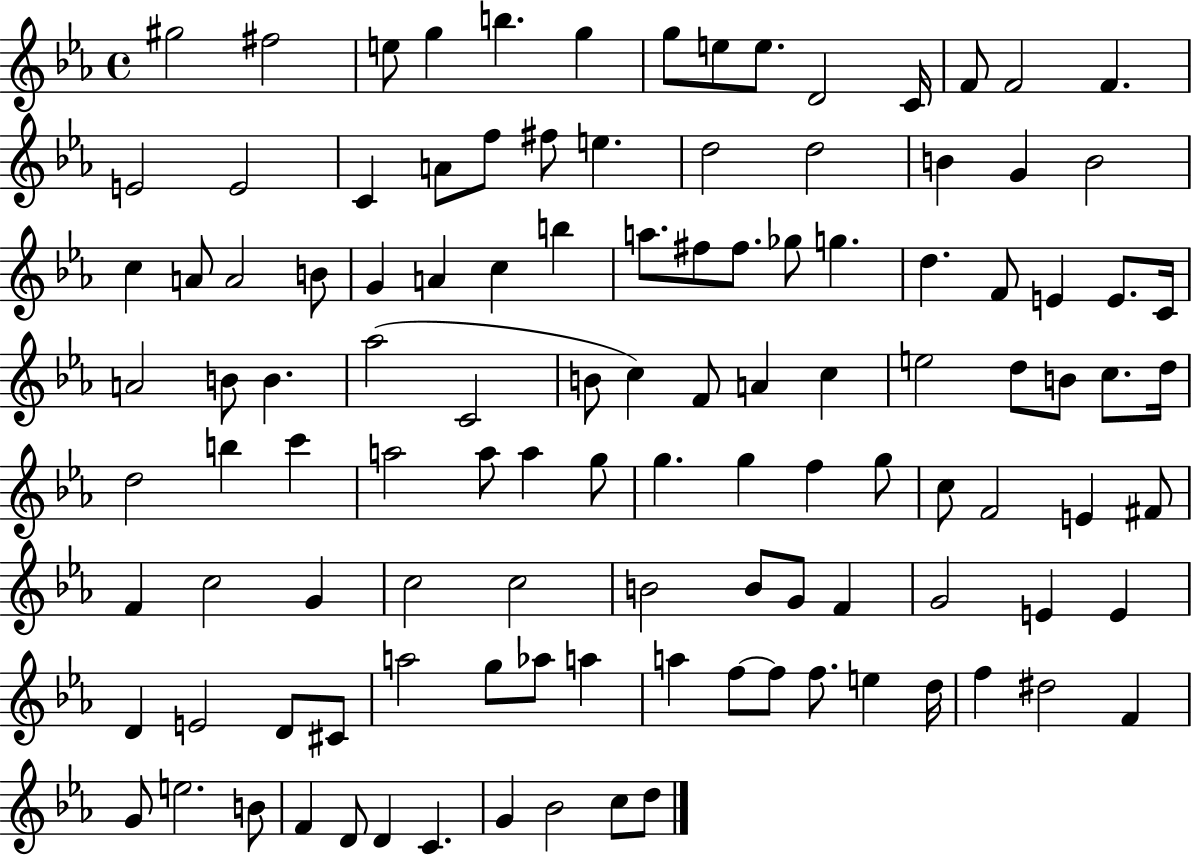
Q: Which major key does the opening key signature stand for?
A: Eb major